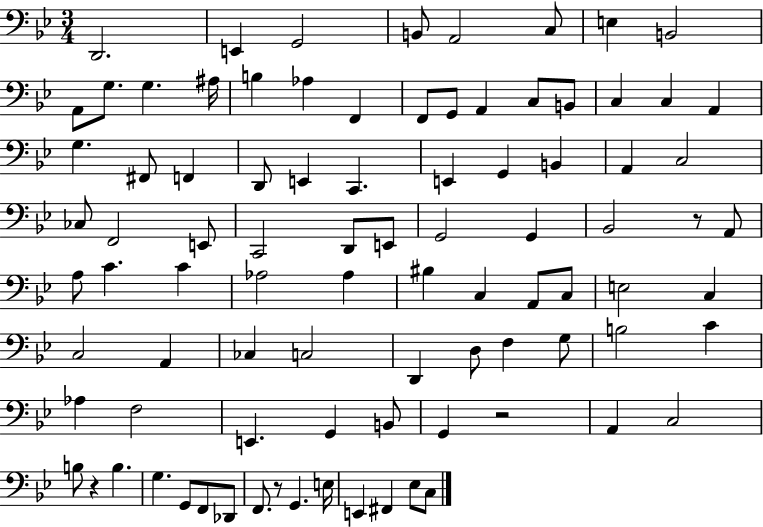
D2/h. E2/q G2/h B2/e A2/h C3/e E3/q B2/h A2/e G3/e. G3/q. A#3/s B3/q Ab3/q F2/q F2/e G2/e A2/q C3/e B2/e C3/q C3/q A2/q G3/q. F#2/e F2/q D2/e E2/q C2/q. E2/q G2/q B2/q A2/q C3/h Cb3/e F2/h E2/e C2/h D2/e E2/e G2/h G2/q Bb2/h R/e A2/e A3/e C4/q. C4/q Ab3/h Ab3/q B#3/q C3/q A2/e C3/e E3/h C3/q C3/h A2/q Cb3/q C3/h D2/q D3/e F3/q G3/e B3/h C4/q Ab3/q F3/h E2/q. G2/q B2/e G2/q R/h A2/q C3/h B3/e R/q B3/q. G3/q. G2/e F2/e Db2/e F2/e. R/e G2/q. E3/s E2/q F#2/q Eb3/e C3/e